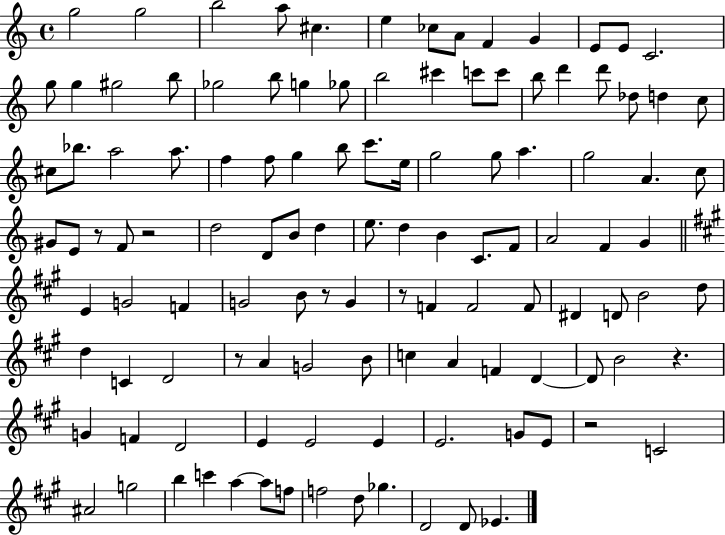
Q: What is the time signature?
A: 4/4